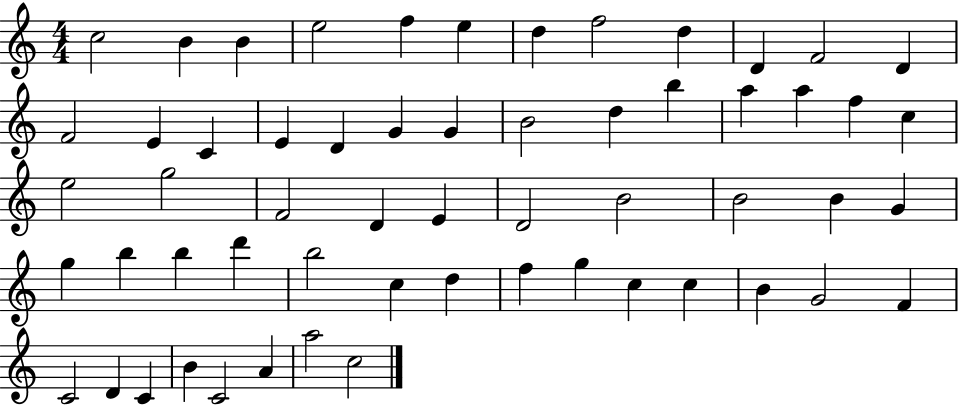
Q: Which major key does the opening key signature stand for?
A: C major